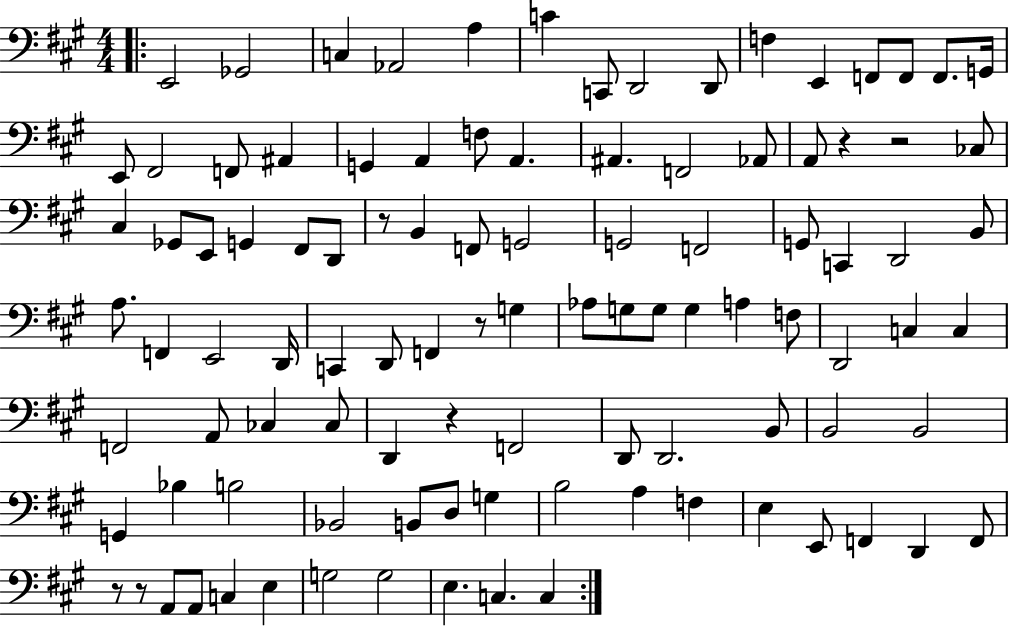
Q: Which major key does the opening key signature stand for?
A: A major